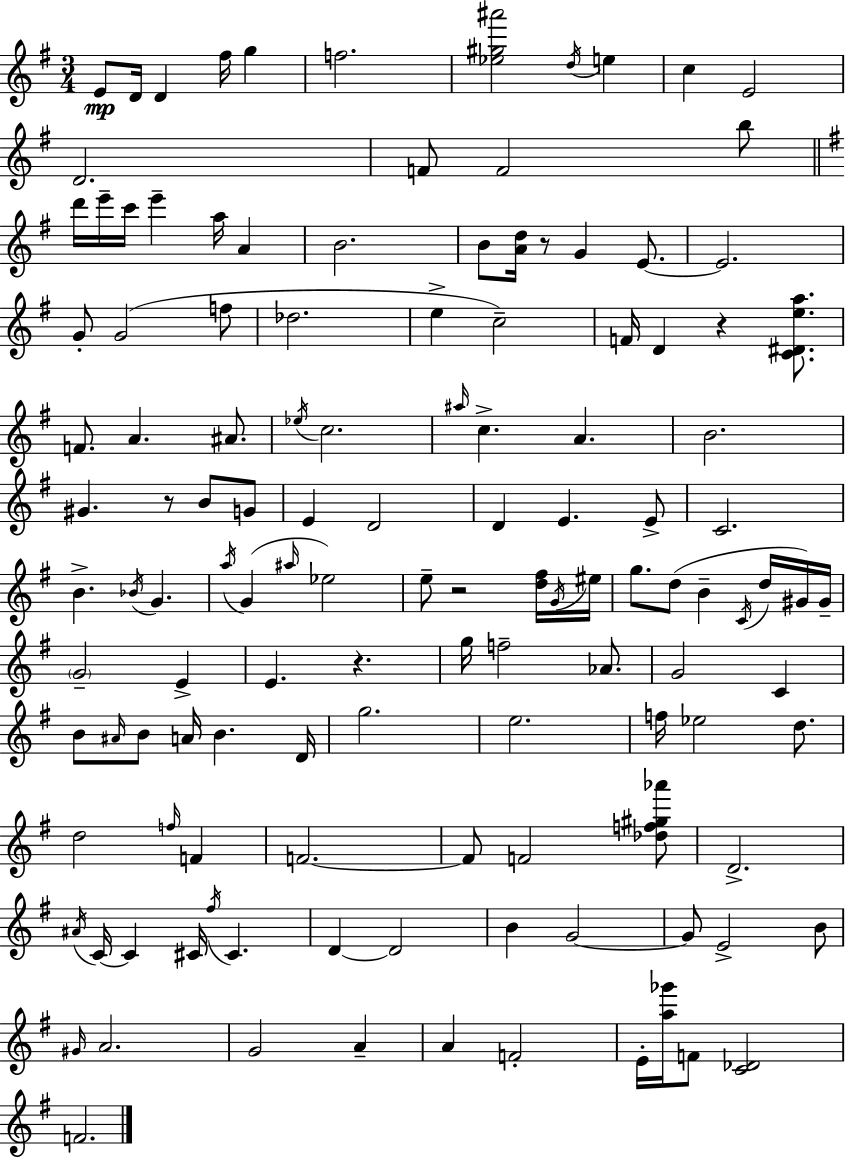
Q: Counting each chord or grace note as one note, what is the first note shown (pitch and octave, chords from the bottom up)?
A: E4